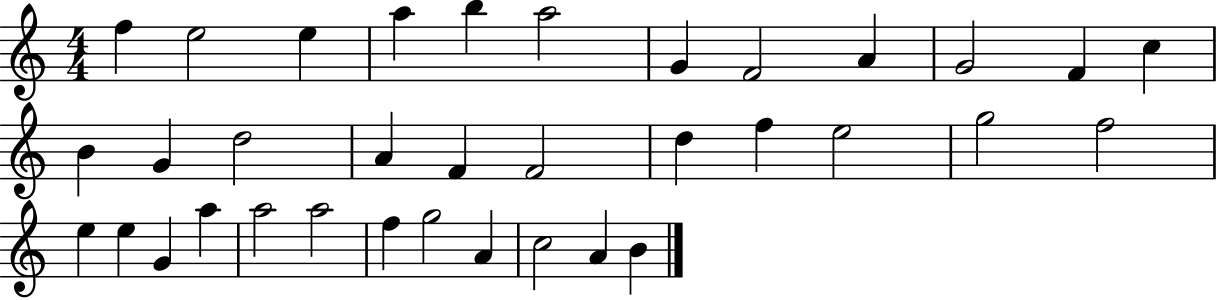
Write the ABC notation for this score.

X:1
T:
M:4/4
L:1/8
K:C
f2 e4 e2 | a2 b2 a4 | G2 F4 A2 | G4 F2 c2 |
B2 G2 d4 | A2 F2 F4 | d2 f2 e4 | g4 f4 |
e2 e2 G2 a2 | a4 a4 | f2 g4 A2 | c4 A2 B2 |]